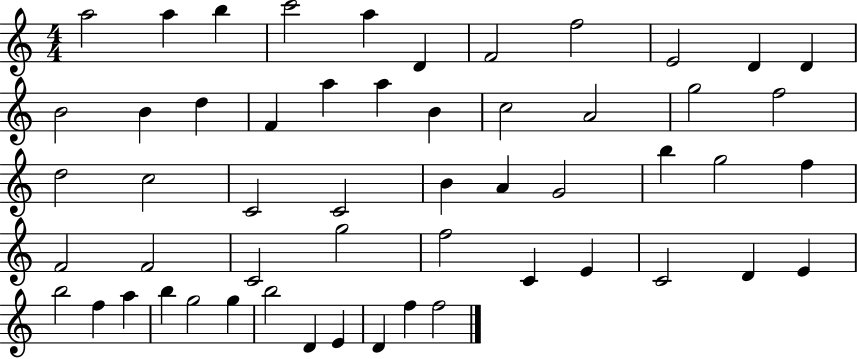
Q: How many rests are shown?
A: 0